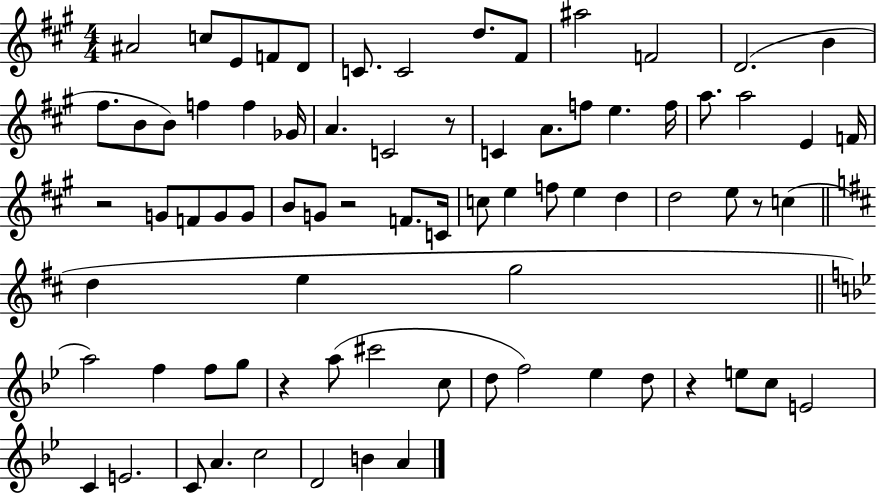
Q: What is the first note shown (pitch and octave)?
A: A#4